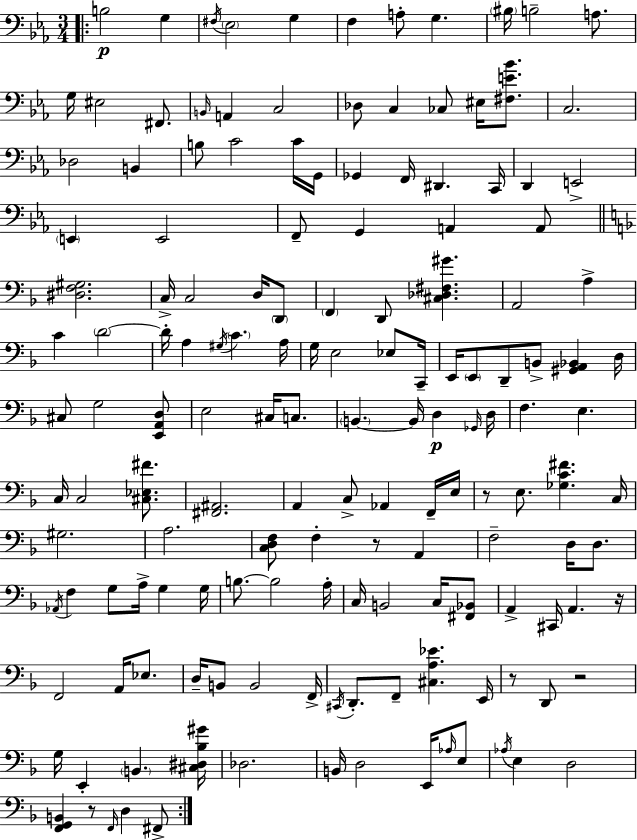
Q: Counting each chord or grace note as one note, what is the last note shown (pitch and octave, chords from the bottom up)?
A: F#2